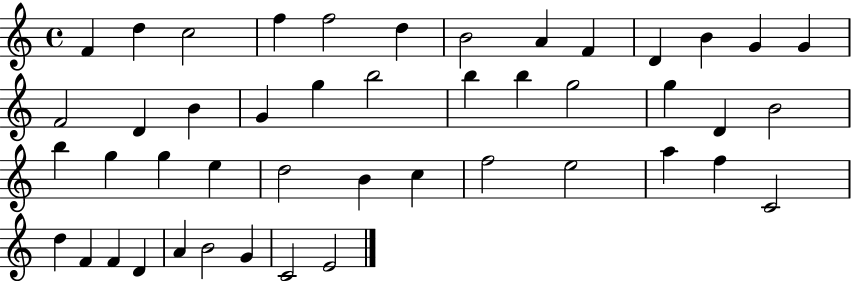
{
  \clef treble
  \time 4/4
  \defaultTimeSignature
  \key c \major
  f'4 d''4 c''2 | f''4 f''2 d''4 | b'2 a'4 f'4 | d'4 b'4 g'4 g'4 | \break f'2 d'4 b'4 | g'4 g''4 b''2 | b''4 b''4 g''2 | g''4 d'4 b'2 | \break b''4 g''4 g''4 e''4 | d''2 b'4 c''4 | f''2 e''2 | a''4 f''4 c'2 | \break d''4 f'4 f'4 d'4 | a'4 b'2 g'4 | c'2 e'2 | \bar "|."
}